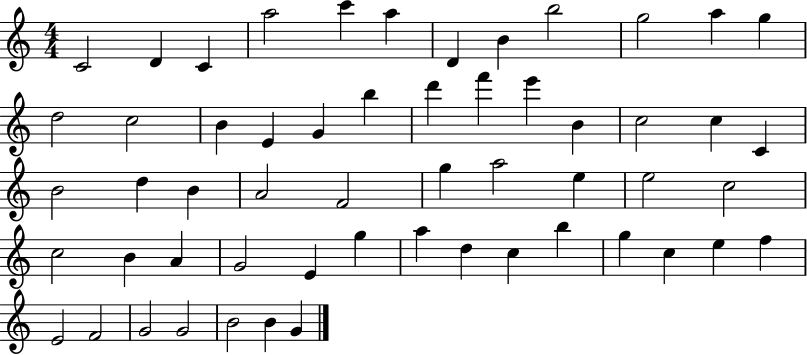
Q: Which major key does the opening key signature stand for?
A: C major